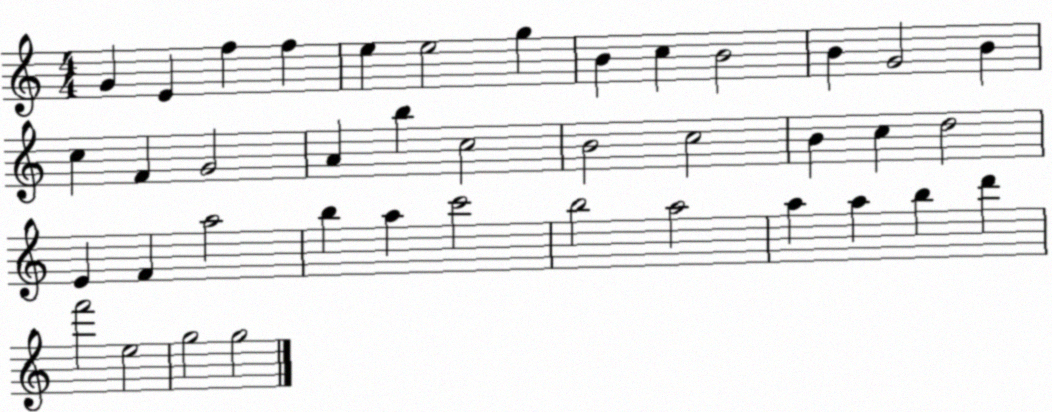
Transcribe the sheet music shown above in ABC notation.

X:1
T:
M:4/4
L:1/8
K:C
G2 E2 f2 f2 | e2 e4 g2 | B2 c2 B4 | B2 G4 B2 |
c2 F2 G4 | A2 b2 c4 | B4 c4 | B2 c2 d4 |
E2 F2 a4 | b2 a2 c'4 | b4 a4 | a2 a2 b2 d'2 |
f'4 e4 | g4 g4 |]